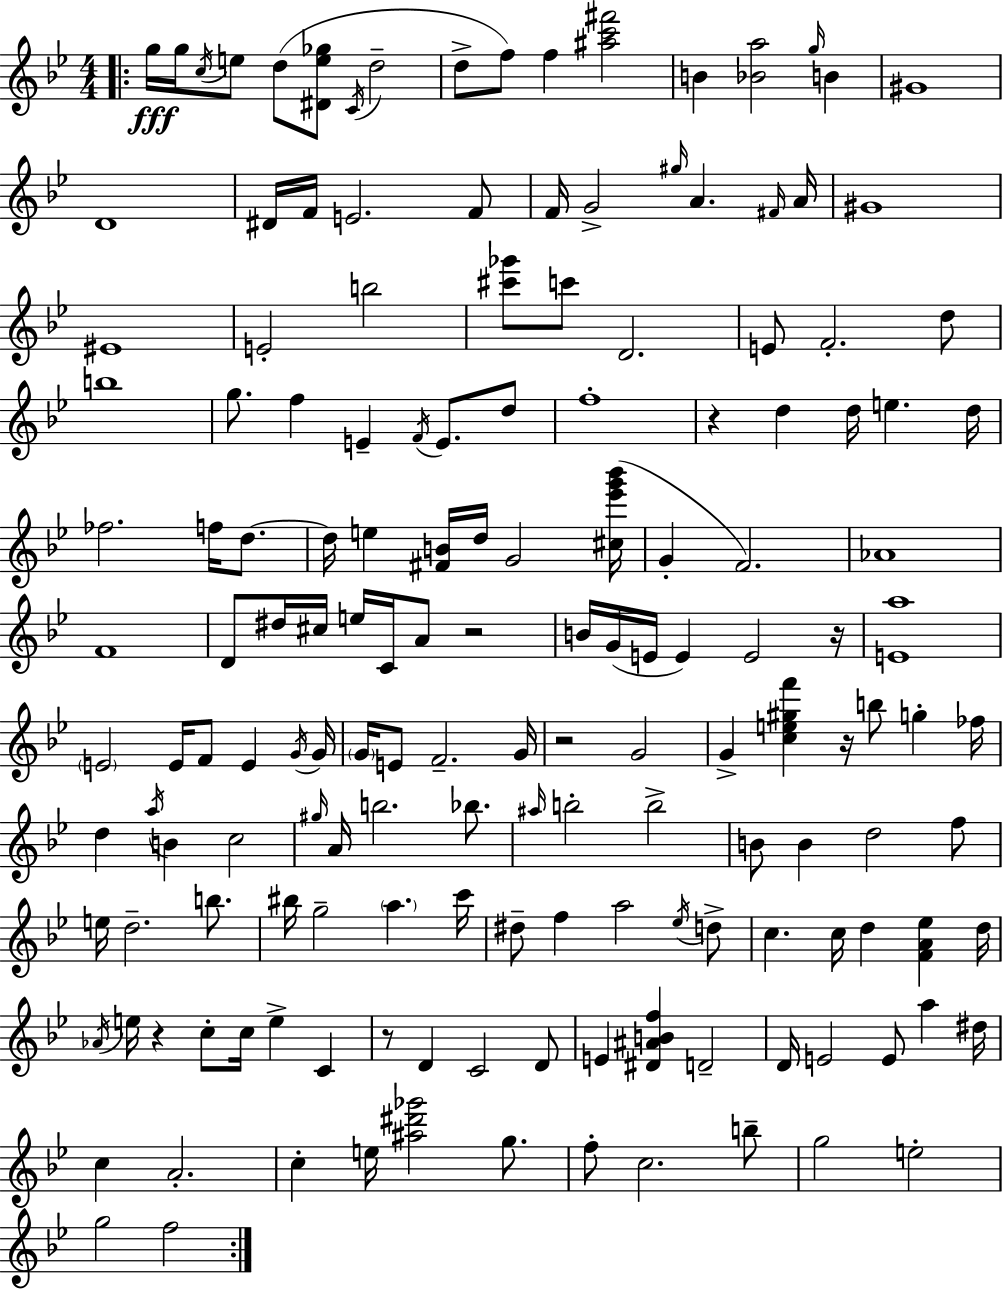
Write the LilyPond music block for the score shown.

{
  \clef treble
  \numericTimeSignature
  \time 4/4
  \key g \minor
  \repeat volta 2 { \bar ".|:" g''16\fff g''16 \acciaccatura { c''16 } e''8 d''8( <dis' e'' ges''>8 \acciaccatura { c'16 } d''2-- | d''8-> f''8) f''4 <ais'' c''' fis'''>2 | b'4 <bes' a''>2 \grace { g''16 } b'4 | gis'1 | \break d'1 | dis'16 f'16 e'2. f'8 | f'16 g'2-> \grace { gis''16 } a'4. \grace { fis'16 } a'16 | gis'1 | \break eis'1 | e'2-. b''2 | <cis''' ges'''>8 c'''8 d'2. | e'8 f'2.-. d''8 | \break b''1 | g''8. f''4 e'4-- \acciaccatura { f'16 } e'8. d''8 | f''1-. | r4 d''4 d''16 e''4. d''16 | \break fes''2. f''16 d''8.~ | d''16 e''4 <fis' b'>16 d''16 g'2 <cis'' ees''' g''' bes'''>16( | g'4-. f'2.) | aes'1 | \break f'1 | d'8 dis''16 cis''16 e''16 c'16 a'8 r2 | b'16 g'16( e'16 e'4) e'2 r16 | <e' a''>1 | \break \parenthesize e'2 e'16 f'8 e'4 \acciaccatura { g'16 } g'16 | \parenthesize g'16 e'8 f'2.-- g'16 | r2 g'2 | g'4-> <c'' e'' gis'' f'''>4 r16 b''8 g''4-. fes''16 | \break d''4 \acciaccatura { a''16 } b'4 c''2 | \grace { gis''16 } a'16 b''2. bes''8. | \grace { ais''16 } b''2-. b''2-> | b'8 b'4 d''2 f''8 | \break e''16 d''2.-- b''8. | bis''16 g''2-- \parenthesize a''4. c'''16 | dis''8-- f''4 a''2 \acciaccatura { ees''16 } d''8-> | c''4. c''16 d''4 <f' a' ees''>4 d''16 | \break \acciaccatura { aes'16 } e''16 r4 c''8-. c''16 e''4-> c'4 | r8 d'4 c'2 d'8 | e'4 <dis' ais' b' f''>4 d'2-- | d'16 e'2 e'8 a''4 dis''16 | \break c''4 a'2.-. | c''4-. e''16 <ais'' dis''' ges'''>2 g''8. | f''8-. c''2. b''8-- | g''2 e''2-. | \break g''2 f''2 | }
}